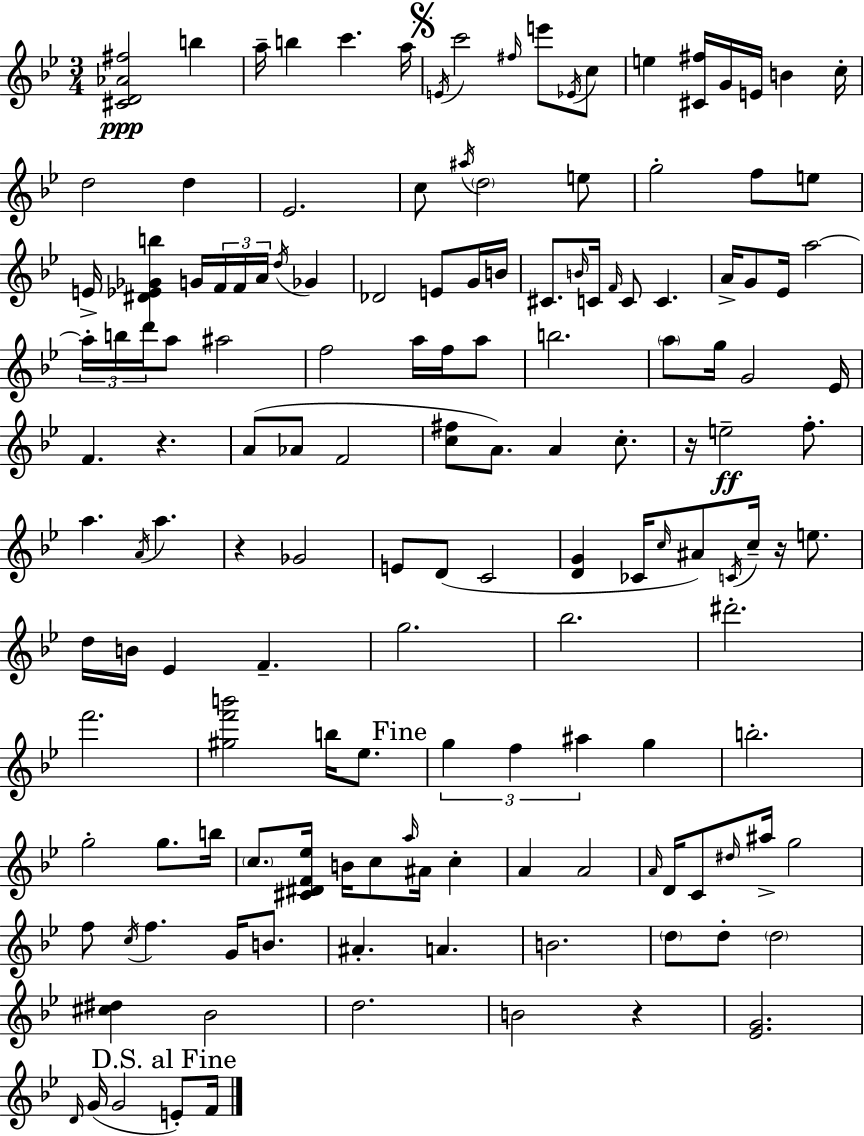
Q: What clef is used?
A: treble